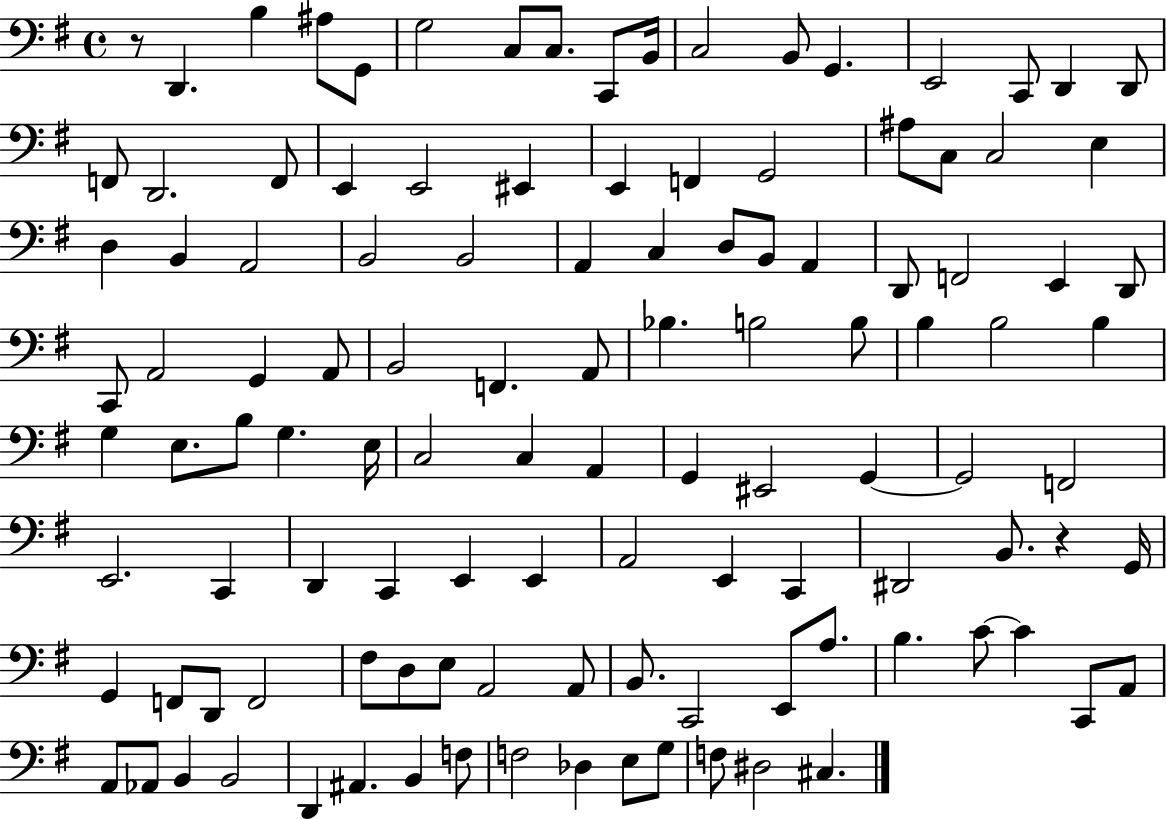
{
  \clef bass
  \time 4/4
  \defaultTimeSignature
  \key g \major
  r8 d,4. b4 ais8 g,8 | g2 c8 c8. c,8 b,16 | c2 b,8 g,4. | e,2 c,8 d,4 d,8 | \break f,8 d,2. f,8 | e,4 e,2 eis,4 | e,4 f,4 g,2 | ais8 c8 c2 e4 | \break d4 b,4 a,2 | b,2 b,2 | a,4 c4 d8 b,8 a,4 | d,8 f,2 e,4 d,8 | \break c,8 a,2 g,4 a,8 | b,2 f,4. a,8 | bes4. b2 b8 | b4 b2 b4 | \break g4 e8. b8 g4. e16 | c2 c4 a,4 | g,4 eis,2 g,4~ | g,2 f,2 | \break e,2. c,4 | d,4 c,4 e,4 e,4 | a,2 e,4 c,4 | dis,2 b,8. r4 g,16 | \break g,4 f,8 d,8 f,2 | fis8 d8 e8 a,2 a,8 | b,8. c,2 e,8 a8. | b4. c'8~ c'4 c,8 a,8 | \break a,8 aes,8 b,4 b,2 | d,4 ais,4. b,4 f8 | f2 des4 e8 g8 | f8 dis2 cis4. | \break \bar "|."
}